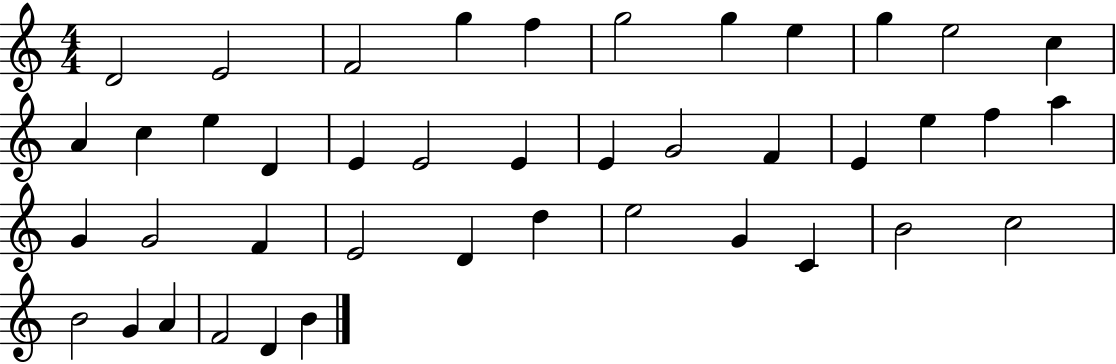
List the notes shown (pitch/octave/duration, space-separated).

D4/h E4/h F4/h G5/q F5/q G5/h G5/q E5/q G5/q E5/h C5/q A4/q C5/q E5/q D4/q E4/q E4/h E4/q E4/q G4/h F4/q E4/q E5/q F5/q A5/q G4/q G4/h F4/q E4/h D4/q D5/q E5/h G4/q C4/q B4/h C5/h B4/h G4/q A4/q F4/h D4/q B4/q